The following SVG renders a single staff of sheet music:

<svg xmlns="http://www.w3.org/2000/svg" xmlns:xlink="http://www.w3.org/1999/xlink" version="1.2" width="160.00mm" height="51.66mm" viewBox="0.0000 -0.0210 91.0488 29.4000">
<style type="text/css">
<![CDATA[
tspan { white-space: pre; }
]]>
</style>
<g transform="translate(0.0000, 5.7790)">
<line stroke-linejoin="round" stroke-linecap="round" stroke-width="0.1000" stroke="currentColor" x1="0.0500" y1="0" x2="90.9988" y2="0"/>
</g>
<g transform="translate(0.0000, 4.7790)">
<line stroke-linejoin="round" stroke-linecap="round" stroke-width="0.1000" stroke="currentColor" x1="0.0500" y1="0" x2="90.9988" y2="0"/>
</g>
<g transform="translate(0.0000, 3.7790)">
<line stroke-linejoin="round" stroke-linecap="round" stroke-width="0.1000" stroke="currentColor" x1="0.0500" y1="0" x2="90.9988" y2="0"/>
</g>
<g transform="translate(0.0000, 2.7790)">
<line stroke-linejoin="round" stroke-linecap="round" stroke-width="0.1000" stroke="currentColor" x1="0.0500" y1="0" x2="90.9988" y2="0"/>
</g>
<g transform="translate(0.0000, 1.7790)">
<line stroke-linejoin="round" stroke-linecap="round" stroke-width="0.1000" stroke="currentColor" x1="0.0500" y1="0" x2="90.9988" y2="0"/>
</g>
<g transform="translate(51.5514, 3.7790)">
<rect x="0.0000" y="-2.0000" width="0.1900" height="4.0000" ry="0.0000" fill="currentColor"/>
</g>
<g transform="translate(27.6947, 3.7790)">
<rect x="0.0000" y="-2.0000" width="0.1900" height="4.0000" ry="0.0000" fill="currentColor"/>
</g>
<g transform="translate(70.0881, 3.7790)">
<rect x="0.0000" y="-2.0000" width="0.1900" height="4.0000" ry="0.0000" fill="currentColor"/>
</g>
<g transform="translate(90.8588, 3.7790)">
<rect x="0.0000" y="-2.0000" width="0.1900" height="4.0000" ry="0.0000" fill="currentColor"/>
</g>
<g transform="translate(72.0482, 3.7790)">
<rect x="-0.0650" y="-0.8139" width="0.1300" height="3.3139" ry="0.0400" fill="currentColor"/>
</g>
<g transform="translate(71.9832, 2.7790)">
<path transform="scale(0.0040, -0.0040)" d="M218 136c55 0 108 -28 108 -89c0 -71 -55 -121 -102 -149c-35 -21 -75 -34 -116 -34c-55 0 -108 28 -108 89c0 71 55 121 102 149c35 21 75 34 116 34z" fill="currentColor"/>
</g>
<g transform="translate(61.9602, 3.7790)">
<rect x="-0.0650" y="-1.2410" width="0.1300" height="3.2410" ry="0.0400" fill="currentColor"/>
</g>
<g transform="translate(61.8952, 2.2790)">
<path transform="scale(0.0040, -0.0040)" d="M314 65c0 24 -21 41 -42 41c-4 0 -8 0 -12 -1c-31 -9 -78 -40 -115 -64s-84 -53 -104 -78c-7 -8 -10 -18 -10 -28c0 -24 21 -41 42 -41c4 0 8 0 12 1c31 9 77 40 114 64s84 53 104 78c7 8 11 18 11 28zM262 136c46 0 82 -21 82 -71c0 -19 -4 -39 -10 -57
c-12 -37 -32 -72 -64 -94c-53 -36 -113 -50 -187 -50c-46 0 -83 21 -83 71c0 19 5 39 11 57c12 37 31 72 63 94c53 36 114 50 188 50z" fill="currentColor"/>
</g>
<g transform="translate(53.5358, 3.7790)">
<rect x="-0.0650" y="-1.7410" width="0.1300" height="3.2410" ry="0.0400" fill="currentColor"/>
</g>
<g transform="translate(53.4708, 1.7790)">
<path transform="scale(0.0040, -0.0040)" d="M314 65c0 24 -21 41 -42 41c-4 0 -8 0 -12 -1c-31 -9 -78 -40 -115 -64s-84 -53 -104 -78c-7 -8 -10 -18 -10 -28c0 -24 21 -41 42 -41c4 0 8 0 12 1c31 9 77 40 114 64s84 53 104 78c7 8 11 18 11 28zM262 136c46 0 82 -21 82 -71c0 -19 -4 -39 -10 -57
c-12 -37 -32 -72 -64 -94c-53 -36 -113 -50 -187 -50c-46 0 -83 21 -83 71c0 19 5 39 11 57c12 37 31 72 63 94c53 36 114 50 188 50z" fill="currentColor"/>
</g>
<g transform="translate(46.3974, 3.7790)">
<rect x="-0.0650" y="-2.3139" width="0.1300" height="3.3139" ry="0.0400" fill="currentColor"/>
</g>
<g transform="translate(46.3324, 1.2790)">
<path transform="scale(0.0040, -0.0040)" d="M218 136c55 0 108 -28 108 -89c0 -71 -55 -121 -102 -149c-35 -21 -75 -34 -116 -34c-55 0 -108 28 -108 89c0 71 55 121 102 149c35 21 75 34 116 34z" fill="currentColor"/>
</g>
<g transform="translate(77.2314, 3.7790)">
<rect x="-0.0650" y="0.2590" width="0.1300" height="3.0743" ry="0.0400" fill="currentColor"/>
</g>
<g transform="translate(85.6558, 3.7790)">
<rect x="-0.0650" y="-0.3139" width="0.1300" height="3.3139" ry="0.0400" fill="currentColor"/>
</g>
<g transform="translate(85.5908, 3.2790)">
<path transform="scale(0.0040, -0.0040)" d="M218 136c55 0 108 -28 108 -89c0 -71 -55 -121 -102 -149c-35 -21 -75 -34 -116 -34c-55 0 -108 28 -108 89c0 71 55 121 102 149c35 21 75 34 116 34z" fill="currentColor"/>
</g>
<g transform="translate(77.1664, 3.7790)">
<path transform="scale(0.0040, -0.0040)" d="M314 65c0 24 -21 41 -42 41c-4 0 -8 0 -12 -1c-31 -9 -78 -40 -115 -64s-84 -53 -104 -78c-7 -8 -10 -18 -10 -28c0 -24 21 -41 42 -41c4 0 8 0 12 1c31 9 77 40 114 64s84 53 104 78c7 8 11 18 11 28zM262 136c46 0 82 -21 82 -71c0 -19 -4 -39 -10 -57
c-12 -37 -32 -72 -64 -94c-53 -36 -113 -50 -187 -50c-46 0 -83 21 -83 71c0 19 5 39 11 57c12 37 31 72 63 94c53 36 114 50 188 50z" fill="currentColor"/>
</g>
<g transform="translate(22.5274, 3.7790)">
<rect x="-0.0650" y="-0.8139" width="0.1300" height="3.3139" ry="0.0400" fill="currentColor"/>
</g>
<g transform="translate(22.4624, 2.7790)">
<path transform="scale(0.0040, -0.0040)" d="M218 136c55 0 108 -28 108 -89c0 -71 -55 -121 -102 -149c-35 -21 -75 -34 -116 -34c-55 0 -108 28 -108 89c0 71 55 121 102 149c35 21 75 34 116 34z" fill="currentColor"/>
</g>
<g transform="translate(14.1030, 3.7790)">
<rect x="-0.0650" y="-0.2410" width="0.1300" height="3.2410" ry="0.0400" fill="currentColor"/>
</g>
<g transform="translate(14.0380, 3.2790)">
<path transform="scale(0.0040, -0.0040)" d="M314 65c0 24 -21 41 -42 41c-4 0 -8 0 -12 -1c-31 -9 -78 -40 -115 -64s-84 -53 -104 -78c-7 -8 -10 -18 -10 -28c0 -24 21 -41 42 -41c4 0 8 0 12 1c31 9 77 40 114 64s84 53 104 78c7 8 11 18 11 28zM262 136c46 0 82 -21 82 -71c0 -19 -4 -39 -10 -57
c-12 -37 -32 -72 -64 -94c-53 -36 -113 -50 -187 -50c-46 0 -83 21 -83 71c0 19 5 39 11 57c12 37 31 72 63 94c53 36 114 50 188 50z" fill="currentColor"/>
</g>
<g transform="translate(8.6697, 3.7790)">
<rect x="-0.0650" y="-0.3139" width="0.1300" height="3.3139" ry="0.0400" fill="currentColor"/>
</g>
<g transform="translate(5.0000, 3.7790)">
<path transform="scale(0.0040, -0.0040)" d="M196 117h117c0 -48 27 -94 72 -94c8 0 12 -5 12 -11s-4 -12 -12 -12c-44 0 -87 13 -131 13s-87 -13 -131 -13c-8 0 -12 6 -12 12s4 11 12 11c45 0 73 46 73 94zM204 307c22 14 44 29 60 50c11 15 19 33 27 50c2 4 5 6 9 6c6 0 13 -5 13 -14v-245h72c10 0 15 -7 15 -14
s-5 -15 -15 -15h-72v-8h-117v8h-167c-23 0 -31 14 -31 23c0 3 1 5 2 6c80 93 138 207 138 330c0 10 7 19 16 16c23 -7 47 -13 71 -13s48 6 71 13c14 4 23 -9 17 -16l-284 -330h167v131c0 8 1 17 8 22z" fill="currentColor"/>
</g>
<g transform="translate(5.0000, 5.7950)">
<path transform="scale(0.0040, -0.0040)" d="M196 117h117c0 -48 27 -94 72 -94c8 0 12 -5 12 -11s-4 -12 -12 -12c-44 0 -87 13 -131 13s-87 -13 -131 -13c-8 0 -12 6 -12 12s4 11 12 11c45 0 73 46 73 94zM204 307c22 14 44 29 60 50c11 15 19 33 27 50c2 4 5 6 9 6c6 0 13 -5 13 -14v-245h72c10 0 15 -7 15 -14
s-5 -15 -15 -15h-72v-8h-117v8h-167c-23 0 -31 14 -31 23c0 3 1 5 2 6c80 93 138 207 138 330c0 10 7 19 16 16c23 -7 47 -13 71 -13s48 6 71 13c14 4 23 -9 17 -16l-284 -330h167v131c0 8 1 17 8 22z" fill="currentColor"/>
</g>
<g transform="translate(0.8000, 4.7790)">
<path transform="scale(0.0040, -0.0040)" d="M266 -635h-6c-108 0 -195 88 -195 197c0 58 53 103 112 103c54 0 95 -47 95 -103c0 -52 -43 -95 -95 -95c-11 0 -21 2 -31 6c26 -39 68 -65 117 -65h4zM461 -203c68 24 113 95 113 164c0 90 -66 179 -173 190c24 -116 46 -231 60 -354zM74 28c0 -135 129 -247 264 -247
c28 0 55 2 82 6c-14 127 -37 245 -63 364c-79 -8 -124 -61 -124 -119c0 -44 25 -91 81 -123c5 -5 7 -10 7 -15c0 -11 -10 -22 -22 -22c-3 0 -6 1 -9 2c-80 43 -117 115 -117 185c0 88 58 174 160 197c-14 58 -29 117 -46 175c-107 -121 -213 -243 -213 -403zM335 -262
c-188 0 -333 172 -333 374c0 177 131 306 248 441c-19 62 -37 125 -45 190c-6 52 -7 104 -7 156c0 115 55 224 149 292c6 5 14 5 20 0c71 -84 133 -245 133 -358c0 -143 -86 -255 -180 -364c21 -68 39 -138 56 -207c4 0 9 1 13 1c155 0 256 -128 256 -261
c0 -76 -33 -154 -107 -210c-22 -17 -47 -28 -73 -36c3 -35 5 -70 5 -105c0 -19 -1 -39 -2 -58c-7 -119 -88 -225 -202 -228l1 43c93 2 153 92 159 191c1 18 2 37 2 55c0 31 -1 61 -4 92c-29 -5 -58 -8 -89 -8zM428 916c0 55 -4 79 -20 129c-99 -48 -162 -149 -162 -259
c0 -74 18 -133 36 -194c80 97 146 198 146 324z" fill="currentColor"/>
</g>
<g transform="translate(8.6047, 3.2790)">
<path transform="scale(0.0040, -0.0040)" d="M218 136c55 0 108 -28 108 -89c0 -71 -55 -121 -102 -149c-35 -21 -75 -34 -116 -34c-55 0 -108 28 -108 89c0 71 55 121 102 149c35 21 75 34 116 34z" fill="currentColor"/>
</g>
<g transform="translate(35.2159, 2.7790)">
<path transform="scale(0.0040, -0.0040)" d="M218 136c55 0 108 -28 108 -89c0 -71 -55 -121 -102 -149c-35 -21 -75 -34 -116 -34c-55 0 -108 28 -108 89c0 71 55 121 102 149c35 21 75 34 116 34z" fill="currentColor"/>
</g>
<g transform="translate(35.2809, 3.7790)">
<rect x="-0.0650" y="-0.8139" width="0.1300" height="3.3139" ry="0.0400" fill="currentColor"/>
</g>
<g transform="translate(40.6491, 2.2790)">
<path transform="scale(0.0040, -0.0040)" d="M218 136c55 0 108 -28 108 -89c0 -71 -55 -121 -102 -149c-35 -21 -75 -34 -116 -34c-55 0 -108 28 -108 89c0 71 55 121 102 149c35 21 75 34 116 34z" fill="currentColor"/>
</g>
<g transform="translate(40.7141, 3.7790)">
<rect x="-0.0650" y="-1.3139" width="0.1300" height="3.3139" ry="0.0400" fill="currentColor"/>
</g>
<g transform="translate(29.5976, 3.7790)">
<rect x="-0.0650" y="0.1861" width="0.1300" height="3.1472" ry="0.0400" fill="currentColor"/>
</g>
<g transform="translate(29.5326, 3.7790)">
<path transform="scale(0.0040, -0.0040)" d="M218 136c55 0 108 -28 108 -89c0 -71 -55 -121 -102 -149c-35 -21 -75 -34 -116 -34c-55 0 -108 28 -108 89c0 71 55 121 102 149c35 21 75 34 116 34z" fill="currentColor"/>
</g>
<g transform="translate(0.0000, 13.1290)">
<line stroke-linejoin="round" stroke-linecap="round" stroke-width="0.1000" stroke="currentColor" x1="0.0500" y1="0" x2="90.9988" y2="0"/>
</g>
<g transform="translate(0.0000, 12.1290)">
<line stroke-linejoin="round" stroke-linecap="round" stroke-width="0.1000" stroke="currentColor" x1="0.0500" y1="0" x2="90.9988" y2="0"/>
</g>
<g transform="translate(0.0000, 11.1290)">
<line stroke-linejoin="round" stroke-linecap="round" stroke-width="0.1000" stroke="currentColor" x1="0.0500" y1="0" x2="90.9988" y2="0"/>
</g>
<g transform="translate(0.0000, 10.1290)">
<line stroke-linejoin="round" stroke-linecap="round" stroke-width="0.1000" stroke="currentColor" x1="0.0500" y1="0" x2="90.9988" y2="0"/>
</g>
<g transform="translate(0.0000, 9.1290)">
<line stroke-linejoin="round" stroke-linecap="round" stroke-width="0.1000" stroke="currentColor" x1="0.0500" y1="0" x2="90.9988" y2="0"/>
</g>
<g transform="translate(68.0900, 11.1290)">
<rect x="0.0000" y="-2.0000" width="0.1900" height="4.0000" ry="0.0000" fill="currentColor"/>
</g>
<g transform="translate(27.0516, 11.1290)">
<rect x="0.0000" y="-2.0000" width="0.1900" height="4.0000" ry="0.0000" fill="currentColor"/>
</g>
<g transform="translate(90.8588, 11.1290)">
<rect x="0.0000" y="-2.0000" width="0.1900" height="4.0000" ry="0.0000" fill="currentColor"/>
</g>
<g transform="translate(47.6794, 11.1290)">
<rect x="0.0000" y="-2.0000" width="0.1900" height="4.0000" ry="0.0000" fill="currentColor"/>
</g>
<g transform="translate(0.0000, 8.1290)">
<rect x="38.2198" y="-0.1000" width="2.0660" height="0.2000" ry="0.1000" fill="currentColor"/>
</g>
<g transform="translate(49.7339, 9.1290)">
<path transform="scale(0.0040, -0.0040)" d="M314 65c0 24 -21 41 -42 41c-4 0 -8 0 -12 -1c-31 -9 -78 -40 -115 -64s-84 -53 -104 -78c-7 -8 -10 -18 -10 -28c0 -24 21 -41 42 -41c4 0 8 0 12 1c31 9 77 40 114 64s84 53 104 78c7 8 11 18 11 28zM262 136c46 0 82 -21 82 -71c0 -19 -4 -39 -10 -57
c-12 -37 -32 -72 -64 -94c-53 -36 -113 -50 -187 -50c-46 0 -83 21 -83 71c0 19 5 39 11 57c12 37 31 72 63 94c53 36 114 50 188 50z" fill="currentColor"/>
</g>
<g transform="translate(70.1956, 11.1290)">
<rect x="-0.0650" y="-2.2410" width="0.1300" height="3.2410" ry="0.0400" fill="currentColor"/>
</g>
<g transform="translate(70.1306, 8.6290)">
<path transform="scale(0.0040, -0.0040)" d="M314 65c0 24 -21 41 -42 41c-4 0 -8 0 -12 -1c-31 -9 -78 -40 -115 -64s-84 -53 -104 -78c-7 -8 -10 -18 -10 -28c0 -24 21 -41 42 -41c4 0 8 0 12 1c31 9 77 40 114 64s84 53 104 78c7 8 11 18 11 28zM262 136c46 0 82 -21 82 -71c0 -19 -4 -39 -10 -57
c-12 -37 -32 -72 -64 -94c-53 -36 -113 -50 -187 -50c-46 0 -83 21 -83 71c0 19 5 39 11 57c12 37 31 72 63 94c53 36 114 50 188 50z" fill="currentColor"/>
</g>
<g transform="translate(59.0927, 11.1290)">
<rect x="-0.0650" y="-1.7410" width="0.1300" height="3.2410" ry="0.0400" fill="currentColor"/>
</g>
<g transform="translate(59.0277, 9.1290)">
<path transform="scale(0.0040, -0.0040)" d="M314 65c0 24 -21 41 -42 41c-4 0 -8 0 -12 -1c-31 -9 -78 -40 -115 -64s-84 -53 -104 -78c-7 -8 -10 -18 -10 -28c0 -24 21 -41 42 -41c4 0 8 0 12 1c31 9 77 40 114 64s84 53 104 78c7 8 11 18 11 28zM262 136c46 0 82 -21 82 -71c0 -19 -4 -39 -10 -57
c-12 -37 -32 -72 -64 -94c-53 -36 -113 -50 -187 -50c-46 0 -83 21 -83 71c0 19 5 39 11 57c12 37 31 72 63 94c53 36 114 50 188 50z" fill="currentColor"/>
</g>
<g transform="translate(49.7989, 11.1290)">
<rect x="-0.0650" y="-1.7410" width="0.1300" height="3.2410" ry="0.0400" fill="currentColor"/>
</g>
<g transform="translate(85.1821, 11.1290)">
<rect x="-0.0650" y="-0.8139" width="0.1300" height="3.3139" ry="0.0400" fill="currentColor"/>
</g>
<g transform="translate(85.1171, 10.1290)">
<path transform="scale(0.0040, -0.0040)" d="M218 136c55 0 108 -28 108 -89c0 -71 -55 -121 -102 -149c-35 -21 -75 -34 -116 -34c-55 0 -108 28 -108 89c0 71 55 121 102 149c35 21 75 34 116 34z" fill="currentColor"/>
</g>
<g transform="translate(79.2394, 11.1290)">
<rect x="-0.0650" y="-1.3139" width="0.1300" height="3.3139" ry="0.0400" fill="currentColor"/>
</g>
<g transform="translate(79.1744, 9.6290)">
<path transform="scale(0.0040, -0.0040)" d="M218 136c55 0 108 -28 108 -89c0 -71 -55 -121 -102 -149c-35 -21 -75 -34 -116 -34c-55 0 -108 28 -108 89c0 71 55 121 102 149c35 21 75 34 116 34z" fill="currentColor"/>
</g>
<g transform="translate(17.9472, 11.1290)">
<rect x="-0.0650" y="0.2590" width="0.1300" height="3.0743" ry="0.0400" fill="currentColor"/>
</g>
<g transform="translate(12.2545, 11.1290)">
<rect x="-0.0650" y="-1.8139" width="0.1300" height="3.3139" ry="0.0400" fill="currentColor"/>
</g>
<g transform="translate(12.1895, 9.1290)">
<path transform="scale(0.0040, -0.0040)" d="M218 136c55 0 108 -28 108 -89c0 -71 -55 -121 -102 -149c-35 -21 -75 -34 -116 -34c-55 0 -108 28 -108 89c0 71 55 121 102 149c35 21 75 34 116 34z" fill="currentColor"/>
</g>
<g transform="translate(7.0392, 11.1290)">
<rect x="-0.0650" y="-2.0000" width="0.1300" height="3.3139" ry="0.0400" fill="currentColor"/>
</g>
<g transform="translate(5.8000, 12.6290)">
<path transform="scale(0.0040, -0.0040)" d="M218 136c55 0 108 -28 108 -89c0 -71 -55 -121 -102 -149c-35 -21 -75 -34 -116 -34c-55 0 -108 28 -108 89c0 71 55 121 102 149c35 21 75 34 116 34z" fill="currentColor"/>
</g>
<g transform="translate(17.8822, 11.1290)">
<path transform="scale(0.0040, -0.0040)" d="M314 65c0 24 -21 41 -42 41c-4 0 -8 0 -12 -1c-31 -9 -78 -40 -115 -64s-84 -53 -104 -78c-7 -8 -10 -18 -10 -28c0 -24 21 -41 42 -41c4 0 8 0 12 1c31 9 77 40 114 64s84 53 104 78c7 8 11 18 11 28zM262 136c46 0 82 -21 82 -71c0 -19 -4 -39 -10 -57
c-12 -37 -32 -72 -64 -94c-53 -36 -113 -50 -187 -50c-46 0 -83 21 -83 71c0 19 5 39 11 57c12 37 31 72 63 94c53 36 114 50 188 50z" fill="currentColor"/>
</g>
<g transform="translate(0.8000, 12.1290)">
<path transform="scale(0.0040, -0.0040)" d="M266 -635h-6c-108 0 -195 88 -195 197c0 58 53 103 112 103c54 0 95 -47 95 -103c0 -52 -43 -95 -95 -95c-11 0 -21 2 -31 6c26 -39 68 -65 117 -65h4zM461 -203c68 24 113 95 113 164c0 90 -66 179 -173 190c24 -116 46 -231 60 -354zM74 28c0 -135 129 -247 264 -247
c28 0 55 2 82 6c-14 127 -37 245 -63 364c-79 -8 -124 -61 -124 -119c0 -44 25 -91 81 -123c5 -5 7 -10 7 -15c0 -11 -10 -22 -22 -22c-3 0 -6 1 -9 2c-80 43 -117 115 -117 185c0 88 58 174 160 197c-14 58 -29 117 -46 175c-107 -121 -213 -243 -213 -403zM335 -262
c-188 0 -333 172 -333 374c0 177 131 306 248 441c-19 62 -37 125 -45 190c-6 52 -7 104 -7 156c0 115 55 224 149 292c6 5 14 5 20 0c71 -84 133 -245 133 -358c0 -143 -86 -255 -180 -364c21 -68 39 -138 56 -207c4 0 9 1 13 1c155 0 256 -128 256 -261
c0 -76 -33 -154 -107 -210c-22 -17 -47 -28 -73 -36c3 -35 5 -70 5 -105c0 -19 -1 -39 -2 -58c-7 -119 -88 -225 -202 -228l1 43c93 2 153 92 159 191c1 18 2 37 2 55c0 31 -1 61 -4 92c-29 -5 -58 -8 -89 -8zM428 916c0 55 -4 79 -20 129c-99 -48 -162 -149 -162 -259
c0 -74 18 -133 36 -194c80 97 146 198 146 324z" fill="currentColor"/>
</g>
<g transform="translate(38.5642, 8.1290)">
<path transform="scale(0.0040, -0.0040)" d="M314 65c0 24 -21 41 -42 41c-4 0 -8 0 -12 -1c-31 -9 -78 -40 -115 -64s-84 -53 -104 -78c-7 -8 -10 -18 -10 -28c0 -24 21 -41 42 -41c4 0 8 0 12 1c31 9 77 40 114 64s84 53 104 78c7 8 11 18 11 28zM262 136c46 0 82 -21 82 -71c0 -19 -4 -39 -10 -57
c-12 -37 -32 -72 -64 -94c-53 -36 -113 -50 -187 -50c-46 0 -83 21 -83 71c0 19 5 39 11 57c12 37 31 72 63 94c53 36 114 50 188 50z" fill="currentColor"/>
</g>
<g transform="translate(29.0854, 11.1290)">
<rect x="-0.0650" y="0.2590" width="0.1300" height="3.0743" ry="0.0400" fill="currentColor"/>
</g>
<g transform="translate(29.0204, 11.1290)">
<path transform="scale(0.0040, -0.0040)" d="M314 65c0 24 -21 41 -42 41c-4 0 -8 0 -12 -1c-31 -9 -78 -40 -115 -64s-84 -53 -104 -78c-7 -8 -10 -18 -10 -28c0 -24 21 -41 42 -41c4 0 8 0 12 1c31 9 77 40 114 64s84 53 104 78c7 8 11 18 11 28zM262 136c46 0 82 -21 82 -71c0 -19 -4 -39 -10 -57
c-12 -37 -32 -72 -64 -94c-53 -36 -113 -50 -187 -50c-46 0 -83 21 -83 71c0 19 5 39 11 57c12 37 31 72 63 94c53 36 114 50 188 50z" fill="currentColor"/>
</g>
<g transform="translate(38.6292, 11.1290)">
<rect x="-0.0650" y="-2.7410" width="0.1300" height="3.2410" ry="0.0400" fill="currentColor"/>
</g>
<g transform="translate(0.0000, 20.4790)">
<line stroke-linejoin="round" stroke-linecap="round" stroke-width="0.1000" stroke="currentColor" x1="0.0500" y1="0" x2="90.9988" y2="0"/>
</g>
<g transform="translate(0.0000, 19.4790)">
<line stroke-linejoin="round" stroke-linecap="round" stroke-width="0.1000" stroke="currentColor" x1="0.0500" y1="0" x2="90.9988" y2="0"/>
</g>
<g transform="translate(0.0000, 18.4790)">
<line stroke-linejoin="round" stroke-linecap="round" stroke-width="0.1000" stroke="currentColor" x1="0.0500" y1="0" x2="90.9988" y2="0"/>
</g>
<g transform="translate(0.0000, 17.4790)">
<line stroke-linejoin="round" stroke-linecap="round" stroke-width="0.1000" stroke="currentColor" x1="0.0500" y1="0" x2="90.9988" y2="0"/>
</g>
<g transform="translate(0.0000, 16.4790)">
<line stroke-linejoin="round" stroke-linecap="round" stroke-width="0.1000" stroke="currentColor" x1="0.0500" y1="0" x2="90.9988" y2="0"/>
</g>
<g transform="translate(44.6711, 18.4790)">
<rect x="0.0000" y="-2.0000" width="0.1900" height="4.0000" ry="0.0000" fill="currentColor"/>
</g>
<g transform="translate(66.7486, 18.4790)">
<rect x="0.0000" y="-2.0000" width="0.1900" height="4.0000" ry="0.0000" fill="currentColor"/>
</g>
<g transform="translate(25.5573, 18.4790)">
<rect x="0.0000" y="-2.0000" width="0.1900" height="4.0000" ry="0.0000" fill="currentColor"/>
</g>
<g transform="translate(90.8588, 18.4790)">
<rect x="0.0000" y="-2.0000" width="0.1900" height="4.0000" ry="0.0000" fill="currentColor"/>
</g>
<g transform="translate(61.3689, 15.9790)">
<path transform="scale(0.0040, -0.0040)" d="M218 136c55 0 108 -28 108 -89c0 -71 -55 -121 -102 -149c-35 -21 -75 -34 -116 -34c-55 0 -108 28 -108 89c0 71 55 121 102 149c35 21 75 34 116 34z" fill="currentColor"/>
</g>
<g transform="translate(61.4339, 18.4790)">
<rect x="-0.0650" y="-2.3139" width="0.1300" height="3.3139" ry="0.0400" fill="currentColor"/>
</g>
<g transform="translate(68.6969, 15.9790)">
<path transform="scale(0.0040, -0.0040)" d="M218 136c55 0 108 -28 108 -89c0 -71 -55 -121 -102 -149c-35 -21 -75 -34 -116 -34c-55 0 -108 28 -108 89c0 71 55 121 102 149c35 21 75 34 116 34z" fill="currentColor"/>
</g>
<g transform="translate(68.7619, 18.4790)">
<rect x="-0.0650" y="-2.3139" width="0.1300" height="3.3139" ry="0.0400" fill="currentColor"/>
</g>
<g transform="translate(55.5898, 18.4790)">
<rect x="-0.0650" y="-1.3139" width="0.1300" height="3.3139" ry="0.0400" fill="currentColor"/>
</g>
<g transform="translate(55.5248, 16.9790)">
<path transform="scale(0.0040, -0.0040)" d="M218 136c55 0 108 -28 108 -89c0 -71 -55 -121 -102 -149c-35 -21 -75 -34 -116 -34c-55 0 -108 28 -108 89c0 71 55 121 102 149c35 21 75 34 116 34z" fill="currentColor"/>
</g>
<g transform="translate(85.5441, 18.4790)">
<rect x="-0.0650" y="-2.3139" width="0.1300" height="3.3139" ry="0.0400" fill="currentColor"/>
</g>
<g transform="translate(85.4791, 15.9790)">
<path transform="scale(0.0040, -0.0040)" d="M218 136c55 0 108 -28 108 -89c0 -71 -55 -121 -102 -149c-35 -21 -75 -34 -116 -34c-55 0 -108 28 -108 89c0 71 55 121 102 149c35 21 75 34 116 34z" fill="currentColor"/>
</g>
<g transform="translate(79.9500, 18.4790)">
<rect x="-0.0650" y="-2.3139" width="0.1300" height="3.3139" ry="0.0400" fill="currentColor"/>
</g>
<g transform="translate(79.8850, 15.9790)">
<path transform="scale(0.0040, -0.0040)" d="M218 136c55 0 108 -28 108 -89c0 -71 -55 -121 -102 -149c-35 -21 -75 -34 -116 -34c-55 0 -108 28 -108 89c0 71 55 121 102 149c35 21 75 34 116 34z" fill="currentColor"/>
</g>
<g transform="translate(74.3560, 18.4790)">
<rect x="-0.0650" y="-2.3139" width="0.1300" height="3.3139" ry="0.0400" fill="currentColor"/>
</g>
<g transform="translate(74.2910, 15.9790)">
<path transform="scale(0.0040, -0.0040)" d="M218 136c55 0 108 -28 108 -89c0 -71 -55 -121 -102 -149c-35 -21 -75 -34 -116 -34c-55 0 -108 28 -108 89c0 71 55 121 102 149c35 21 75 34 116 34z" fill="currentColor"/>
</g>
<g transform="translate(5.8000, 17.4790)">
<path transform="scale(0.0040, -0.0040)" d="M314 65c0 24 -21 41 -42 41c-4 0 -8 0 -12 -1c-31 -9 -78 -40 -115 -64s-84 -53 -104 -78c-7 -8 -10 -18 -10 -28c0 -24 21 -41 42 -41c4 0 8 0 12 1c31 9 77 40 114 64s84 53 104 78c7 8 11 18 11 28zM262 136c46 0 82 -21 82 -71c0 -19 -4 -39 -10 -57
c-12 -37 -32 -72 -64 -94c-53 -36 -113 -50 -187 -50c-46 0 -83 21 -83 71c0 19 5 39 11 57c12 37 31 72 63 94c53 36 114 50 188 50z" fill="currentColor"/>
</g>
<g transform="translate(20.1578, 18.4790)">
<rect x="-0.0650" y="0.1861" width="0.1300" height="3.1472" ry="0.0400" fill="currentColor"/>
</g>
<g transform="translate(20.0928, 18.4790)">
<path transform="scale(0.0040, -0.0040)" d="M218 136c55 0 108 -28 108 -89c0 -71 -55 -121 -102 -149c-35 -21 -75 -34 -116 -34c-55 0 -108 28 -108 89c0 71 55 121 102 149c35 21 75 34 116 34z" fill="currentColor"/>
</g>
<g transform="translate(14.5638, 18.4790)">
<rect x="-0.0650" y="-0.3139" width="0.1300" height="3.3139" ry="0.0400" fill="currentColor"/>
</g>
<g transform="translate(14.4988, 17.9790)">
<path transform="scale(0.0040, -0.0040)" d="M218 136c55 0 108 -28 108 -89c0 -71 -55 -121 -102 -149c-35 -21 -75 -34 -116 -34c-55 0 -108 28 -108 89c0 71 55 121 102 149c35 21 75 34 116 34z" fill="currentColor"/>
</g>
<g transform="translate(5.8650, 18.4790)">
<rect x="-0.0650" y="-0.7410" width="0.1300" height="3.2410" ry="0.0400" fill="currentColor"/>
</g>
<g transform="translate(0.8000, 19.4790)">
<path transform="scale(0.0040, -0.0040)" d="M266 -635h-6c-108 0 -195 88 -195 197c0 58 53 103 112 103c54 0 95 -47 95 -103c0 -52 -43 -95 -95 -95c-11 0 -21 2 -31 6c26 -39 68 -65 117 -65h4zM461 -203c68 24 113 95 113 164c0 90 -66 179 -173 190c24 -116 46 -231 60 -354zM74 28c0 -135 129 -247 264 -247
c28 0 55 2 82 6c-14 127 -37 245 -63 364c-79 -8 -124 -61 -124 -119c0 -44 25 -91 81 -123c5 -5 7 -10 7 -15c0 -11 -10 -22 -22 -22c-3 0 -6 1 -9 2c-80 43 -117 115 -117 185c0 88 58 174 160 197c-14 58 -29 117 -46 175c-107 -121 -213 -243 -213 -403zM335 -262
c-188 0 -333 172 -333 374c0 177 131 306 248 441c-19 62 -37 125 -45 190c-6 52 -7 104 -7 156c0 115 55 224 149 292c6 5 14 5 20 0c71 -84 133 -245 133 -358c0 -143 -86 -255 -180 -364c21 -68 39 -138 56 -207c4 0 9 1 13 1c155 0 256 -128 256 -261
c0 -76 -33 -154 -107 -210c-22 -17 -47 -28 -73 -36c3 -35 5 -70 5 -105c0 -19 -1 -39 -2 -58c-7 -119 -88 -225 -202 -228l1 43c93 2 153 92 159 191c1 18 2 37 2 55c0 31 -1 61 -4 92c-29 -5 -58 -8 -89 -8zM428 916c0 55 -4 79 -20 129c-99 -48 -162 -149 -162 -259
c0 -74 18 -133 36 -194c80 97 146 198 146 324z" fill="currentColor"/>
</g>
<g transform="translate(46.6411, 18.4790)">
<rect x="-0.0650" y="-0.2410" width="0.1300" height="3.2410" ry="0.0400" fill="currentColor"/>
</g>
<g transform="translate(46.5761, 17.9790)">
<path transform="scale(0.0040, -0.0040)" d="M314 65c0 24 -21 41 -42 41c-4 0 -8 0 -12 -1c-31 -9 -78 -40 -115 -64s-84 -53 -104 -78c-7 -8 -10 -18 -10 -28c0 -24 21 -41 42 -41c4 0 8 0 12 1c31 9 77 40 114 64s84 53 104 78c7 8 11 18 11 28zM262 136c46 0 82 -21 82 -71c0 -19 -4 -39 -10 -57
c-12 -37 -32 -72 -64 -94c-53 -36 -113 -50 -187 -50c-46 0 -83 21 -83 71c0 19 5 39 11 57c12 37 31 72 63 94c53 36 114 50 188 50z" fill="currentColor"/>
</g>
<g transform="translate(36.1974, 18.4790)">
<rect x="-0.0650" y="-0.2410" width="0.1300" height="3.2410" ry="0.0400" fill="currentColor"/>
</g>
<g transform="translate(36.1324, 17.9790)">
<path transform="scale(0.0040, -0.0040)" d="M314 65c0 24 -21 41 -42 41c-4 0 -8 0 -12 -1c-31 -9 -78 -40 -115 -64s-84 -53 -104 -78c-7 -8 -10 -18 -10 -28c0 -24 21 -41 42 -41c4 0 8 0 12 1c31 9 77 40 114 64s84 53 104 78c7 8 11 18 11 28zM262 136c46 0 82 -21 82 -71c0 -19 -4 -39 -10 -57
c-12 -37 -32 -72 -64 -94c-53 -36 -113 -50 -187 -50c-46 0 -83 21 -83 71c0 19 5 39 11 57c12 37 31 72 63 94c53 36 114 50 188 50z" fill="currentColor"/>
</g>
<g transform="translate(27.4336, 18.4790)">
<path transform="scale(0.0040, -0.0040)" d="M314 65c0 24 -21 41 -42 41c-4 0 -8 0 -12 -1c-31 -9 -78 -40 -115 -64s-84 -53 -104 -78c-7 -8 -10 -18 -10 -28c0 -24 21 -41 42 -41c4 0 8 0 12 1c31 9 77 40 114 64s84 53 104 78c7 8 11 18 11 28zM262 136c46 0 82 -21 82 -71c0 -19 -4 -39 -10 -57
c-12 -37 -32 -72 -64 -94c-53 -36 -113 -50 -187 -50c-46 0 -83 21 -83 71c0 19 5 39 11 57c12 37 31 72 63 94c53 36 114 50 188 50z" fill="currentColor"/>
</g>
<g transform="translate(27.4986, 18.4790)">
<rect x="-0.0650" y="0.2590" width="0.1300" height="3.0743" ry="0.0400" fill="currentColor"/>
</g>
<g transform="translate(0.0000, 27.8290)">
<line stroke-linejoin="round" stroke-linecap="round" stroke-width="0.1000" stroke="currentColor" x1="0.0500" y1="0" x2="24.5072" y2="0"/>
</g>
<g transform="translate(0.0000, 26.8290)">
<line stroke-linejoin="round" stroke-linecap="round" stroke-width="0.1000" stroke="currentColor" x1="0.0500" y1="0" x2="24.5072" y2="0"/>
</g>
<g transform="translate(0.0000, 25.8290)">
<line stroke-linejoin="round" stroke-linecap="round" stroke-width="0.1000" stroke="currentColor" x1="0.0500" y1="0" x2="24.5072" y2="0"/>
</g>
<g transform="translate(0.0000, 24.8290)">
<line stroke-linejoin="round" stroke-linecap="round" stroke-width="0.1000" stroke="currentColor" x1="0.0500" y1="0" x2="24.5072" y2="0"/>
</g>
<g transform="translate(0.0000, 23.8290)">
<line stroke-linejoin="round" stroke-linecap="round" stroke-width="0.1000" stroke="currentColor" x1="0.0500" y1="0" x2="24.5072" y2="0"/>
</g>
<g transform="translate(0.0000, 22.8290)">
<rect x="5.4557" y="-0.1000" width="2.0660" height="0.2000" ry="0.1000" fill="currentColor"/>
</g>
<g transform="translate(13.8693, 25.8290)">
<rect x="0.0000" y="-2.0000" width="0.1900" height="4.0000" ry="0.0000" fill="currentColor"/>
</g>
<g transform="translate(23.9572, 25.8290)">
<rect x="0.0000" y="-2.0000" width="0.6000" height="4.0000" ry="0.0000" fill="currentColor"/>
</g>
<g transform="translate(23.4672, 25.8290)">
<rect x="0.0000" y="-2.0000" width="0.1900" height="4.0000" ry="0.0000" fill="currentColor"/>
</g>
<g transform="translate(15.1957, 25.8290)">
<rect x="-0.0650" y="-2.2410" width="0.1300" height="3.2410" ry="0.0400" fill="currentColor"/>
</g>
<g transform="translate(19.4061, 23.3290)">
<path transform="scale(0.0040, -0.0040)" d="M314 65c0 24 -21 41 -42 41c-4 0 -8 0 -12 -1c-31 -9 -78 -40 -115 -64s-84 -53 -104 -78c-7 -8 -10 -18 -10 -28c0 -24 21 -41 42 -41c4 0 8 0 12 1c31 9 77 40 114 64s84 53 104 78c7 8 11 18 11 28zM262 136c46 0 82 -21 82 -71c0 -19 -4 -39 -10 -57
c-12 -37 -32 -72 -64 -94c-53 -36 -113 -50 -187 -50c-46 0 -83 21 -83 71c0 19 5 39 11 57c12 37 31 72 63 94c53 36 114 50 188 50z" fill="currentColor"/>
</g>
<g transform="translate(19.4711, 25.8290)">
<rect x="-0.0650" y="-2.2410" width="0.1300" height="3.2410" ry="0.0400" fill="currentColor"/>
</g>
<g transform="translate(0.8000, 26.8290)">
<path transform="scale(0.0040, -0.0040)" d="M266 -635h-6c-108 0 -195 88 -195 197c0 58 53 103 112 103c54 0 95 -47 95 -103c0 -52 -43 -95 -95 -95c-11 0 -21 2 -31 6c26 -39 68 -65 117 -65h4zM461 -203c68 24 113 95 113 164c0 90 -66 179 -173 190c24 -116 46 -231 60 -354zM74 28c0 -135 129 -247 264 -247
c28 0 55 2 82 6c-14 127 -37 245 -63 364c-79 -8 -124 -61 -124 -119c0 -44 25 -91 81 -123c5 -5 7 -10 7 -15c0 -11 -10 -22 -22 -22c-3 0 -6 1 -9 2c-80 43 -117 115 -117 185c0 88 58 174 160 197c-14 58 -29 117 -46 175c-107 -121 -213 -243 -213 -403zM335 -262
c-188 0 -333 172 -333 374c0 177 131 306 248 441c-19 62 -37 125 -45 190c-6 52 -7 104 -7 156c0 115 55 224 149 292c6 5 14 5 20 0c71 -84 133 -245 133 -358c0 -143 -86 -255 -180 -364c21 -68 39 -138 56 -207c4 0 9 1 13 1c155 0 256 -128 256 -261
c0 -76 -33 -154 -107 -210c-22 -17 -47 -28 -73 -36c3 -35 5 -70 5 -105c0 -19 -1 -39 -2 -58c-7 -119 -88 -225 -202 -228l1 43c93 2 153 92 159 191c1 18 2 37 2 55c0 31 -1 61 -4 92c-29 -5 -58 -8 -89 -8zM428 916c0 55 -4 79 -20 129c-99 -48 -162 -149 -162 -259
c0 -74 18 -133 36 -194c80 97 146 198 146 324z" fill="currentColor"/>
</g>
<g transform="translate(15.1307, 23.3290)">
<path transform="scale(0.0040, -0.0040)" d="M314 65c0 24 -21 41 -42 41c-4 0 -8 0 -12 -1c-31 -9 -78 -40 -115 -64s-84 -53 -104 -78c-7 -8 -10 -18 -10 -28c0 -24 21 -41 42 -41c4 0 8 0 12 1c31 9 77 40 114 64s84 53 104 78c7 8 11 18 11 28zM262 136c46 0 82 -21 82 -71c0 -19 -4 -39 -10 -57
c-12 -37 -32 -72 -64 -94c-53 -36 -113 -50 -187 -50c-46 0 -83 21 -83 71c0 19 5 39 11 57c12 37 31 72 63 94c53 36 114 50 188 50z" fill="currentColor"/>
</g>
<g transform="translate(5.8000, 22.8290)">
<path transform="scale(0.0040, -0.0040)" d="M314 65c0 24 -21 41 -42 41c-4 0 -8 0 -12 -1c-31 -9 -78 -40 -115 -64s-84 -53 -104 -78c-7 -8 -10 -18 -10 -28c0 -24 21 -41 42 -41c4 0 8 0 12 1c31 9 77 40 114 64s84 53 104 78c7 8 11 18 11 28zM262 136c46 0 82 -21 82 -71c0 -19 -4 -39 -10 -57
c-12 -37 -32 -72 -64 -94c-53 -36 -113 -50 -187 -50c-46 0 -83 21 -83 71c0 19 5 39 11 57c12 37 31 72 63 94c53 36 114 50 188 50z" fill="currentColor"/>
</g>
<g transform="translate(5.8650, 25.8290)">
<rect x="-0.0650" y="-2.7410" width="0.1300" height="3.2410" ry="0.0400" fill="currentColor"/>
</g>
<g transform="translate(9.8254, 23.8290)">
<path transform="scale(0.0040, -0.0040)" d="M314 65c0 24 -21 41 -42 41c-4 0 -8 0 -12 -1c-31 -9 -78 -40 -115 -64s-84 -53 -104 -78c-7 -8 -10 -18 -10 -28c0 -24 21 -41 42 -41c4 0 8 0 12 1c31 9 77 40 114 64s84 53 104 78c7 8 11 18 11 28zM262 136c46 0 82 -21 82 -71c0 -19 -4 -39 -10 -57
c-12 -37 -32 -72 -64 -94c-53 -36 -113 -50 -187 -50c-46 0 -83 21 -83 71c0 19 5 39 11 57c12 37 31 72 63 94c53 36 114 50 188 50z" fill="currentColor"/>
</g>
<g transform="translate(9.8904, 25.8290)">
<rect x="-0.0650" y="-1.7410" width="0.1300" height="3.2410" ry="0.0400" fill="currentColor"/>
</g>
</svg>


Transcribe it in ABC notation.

X:1
T:
M:4/4
L:1/8
K:C
c2 c4 d2 | B2 d2 e2 g2 | f4 e4 | d2 B4 c2 |
F2 f2 B4 | B4 a4 | f4 f4 | g4 e2 d2 |
d4 c2 B2 | B4 c4 | c4 e2 g2 | g2 g2 g2 g2 |
a4 f4 | g4 g4 |]